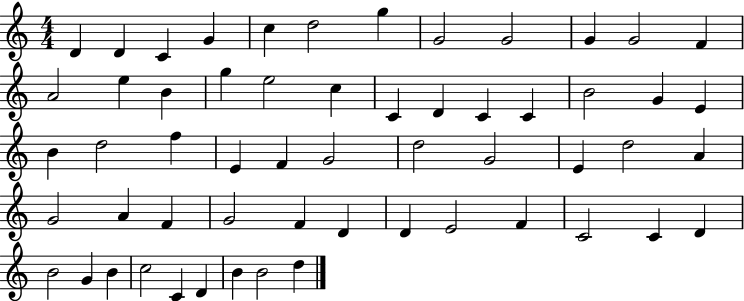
D4/q D4/q C4/q G4/q C5/q D5/h G5/q G4/h G4/h G4/q G4/h F4/q A4/h E5/q B4/q G5/q E5/h C5/q C4/q D4/q C4/q C4/q B4/h G4/q E4/q B4/q D5/h F5/q E4/q F4/q G4/h D5/h G4/h E4/q D5/h A4/q G4/h A4/q F4/q G4/h F4/q D4/q D4/q E4/h F4/q C4/h C4/q D4/q B4/h G4/q B4/q C5/h C4/q D4/q B4/q B4/h D5/q